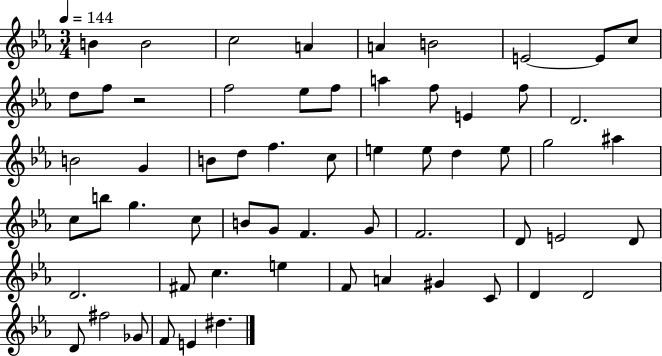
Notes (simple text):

B4/q B4/h C5/h A4/q A4/q B4/h E4/h E4/e C5/e D5/e F5/e R/h F5/h Eb5/e F5/e A5/q F5/e E4/q F5/e D4/h. B4/h G4/q B4/e D5/e F5/q. C5/e E5/q E5/e D5/q E5/e G5/h A#5/q C5/e B5/e G5/q. C5/e B4/e G4/e F4/q. G4/e F4/h. D4/e E4/h D4/e D4/h. F#4/e C5/q. E5/q F4/e A4/q G#4/q C4/e D4/q D4/h D4/e F#5/h Gb4/e F4/e E4/q D#5/q.